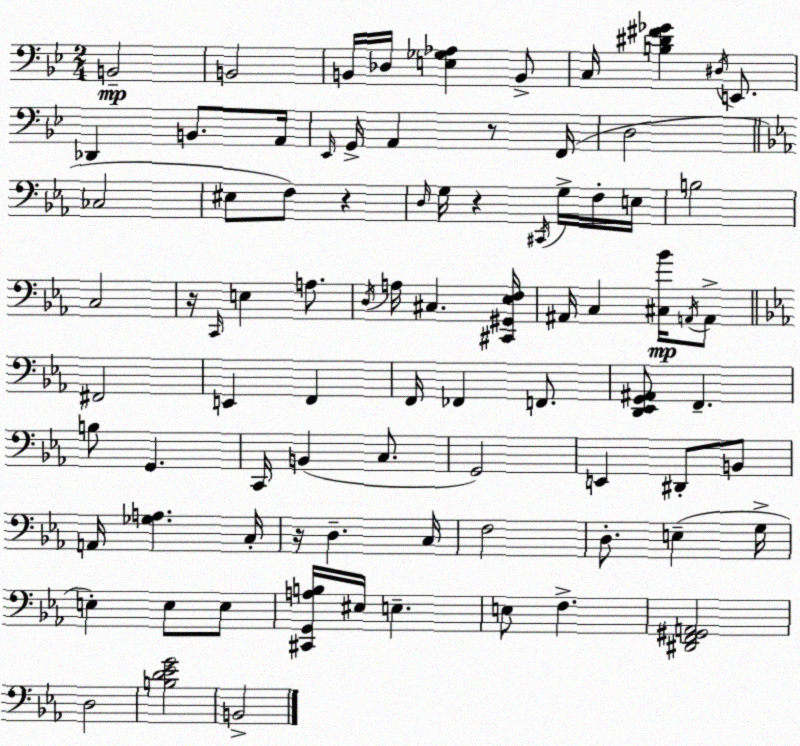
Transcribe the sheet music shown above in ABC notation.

X:1
T:
M:2/4
L:1/8
K:Gm clef=bass
!mp!!tenuto!=B,,4 | =B,,4 | =B,,/2 _D,/2 [=E,_G,_A,]2 !accent!=B,, | C,/2 [=B,^D^F_G]2 {/^D,/2} =E,,3/2 |
_D,,2 =B,,3/2 A,,/2 | {E,,/2} !accent!G,,/2 A,,2 z (F,,/2 | D,4 ||
K:Eb clef=bass
_C,4 | ^E, F,) z2 | {D,/2} G,/2 z2 {/^C,,/2} !accent!G,/2 .F,/2 =E,/2 | =B,4 |
C,4 | z/2 {C,,/2} =E,2 =A,3/2 | {/D,/2} =A,/2 ^C,3 [^C,,^G,,E,F,]/2 | ^A,,/2 C,2 !mp![^C,B]/2 {/=A,,/2} !accent!=A,, ||
K:Eb clef=bass
^F,,4 | =E,,2 F,,2 | F,,/2 _F,,2 =F,,3/2 | [D,,E,,G,,^A,,] !tenuto!F,,3 |
=B, G,,3 | C,,/2 (=B,,2 C,3/2 | G,,4) | =E,,2 .^D,, =B,, |
=A,,/2 [_G,=A,]3 .C,/2 | z/2 !tenuto!D,3 C,/2 | F,4 | .D,3/2 (!tenuto!=E,2 !accent!G,/2 |
.=E,2) =E, =E, | [^C,,G,,=A,=B,]/2 ^E,/2 !tenuto!=E,3 | =E, !accent!F,3 | [^D,,F,,^G,,=A,,]4 |
D,4 | [=B,DEG]4 | !accent!=B,,4 |]